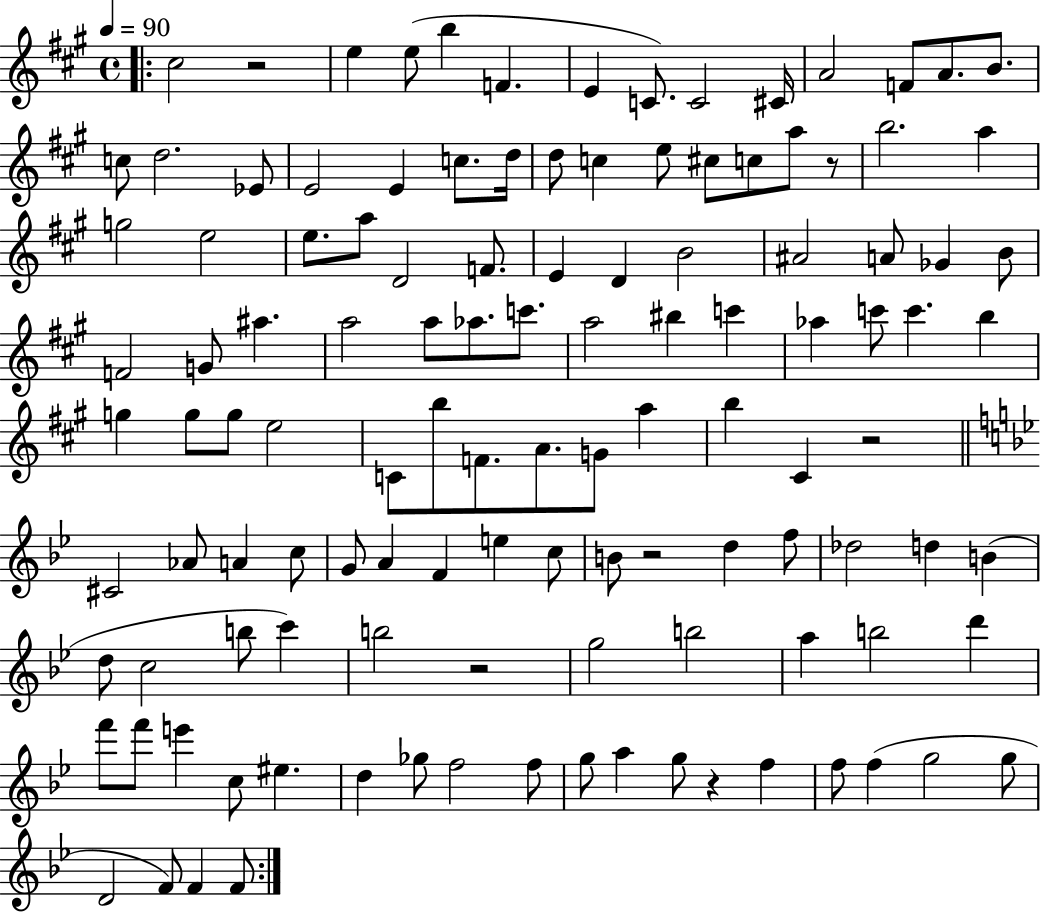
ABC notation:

X:1
T:
M:C
L:1/8
Q:1/4=90
K:A
|: c4 z4 | e2 (e b2 =F3 | E2 =C3/2) =C4 ^C/2 | A4 =F A3/2 B3/2 |
=c d6 _E | E4 E2 =c3/2 d/2 | d =c2 e ^c =c a z | b6 a2 |
=g4 e4 | e3/2 a D4 =F3/2 | E2 D2 B4 | ^A4 =A _G2 B |
=F4 =G ^a3 | a4 a _a3/2 =c'3/2 | a4 ^b2 =c'2 | _a2 =c' =c'3 b2 |
=g2 =g =g e4 | =C b =F3/2 A3/2 =G a2 | b2 C2 z4 ||
K:Bb
^C4 _A =A2 =c | G A2 F2 =e2 c | =B z4 d2 f | _d4 =d2 (=B2 |
d c4 =b c'2) | =b4 z4 | g4 =b4 | a2 =b4 d'2 |
f' f' =e'2 c ^e3 | d2 _g f4 f | g a2 g z2 f2 | f (f2 g4 g |
D4 F) F2 F :|